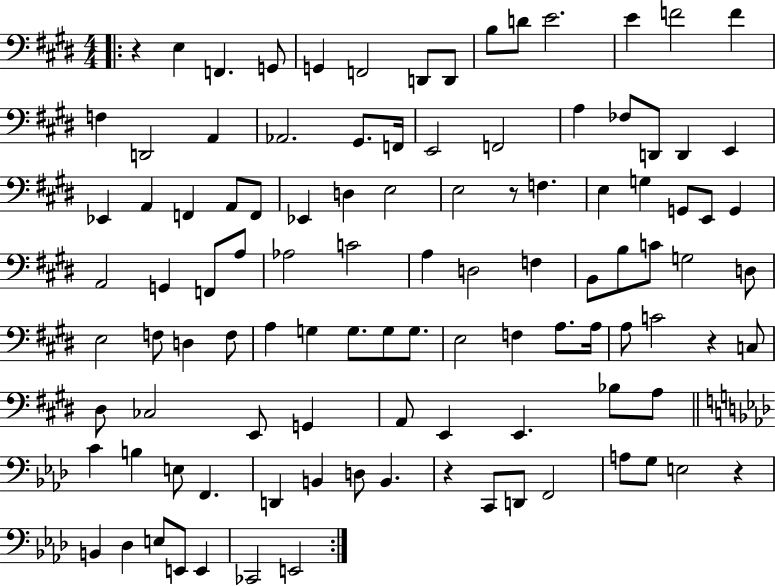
R/q E3/q F2/q. G2/e G2/q F2/h D2/e D2/e B3/e D4/e E4/h. E4/q F4/h F4/q F3/q D2/h A2/q Ab2/h. G#2/e. F2/s E2/h F2/h A3/q Fb3/e D2/e D2/q E2/q Eb2/q A2/q F2/q A2/e F2/e Eb2/q D3/q E3/h E3/h R/e F3/q. E3/q G3/q G2/e E2/e G2/q A2/h G2/q F2/e A3/e Ab3/h C4/h A3/q D3/h F3/q B2/e B3/e C4/e G3/h D3/e E3/h F3/e D3/q F3/e A3/q G3/q G3/e. G3/e G3/e. E3/h F3/q A3/e. A3/s A3/e C4/h R/q C3/e D#3/e Cb3/h E2/e G2/q A2/e E2/q E2/q. Bb3/e A3/e C4/q B3/q E3/e F2/q. D2/q B2/q D3/e B2/q. R/q C2/e D2/e F2/h A3/e G3/e E3/h R/q B2/q Db3/q E3/e E2/e E2/q Cb2/h E2/h